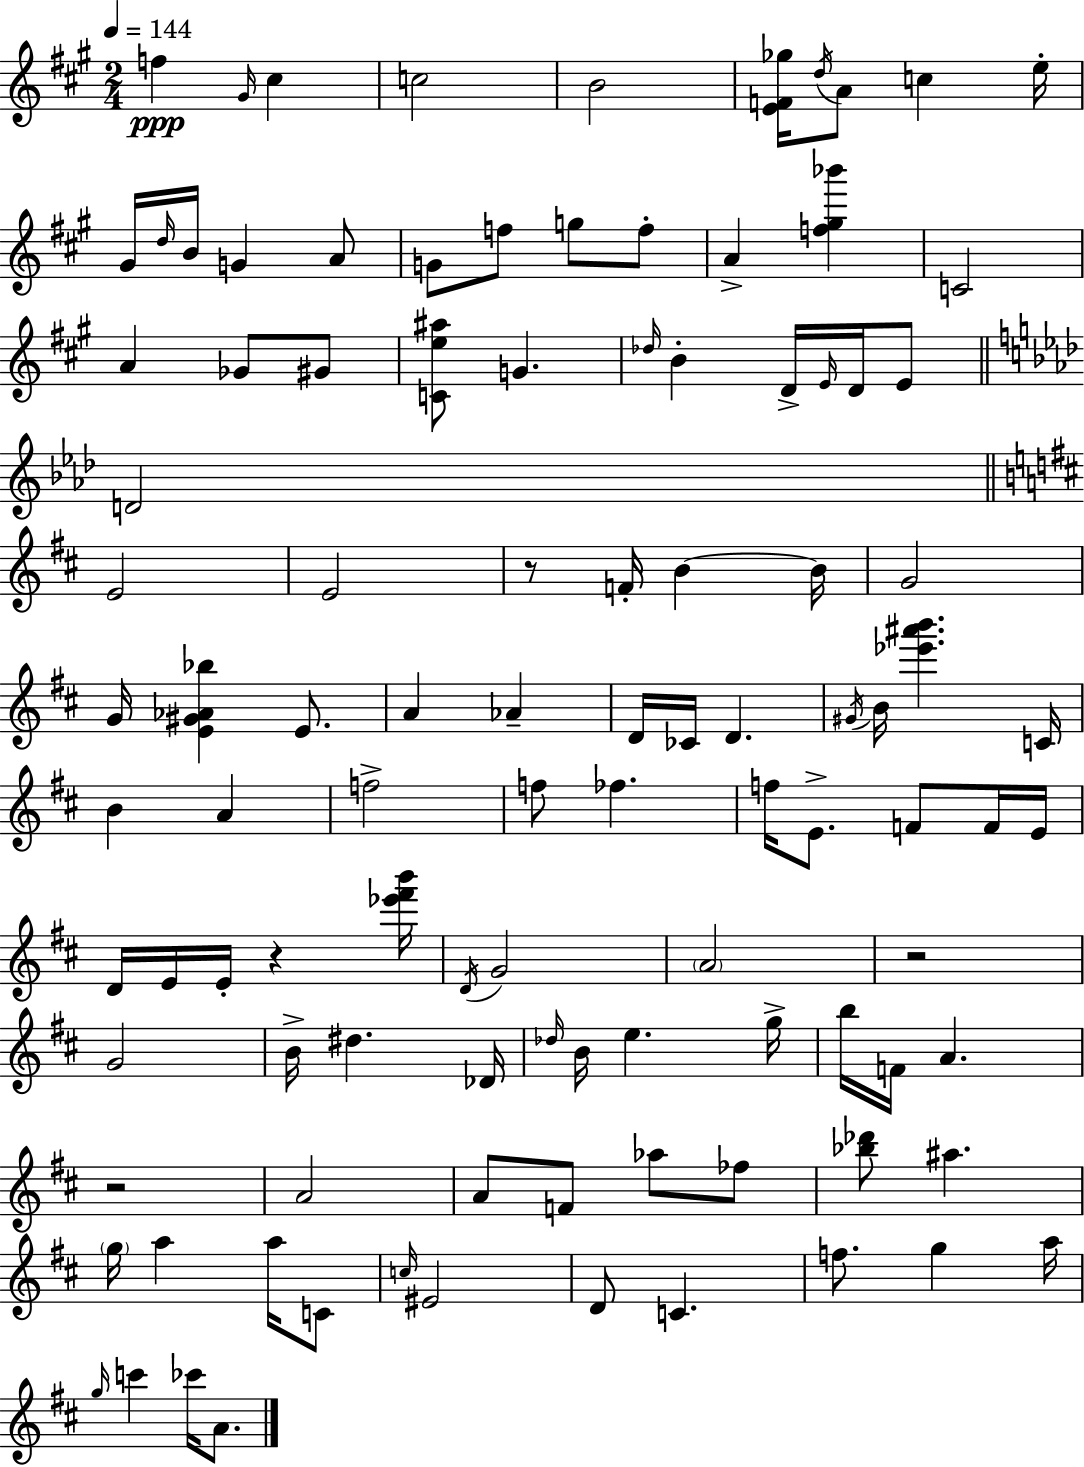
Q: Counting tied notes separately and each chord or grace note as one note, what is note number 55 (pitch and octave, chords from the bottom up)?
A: F5